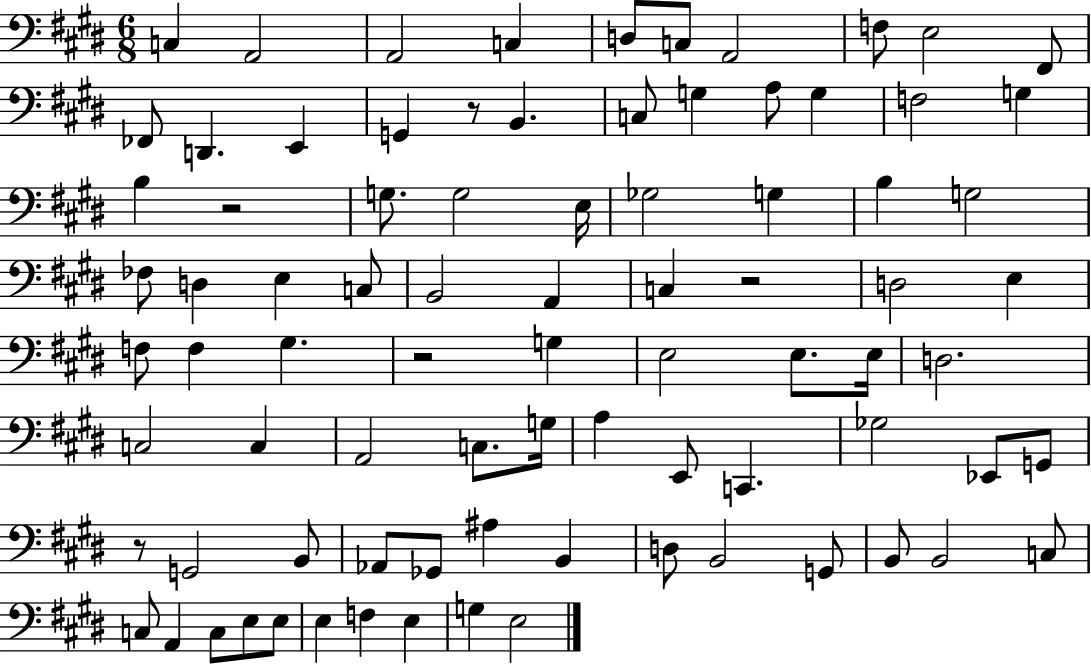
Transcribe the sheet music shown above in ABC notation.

X:1
T:
M:6/8
L:1/8
K:E clef=bass
=C,2 A,,4 | A,,4 =C,2 | =D, =C, A,,4 | =F, E,4 ^F,, |
_F,, =D,,3 E,,2 | =G,,2 z B,,3 | =C, =G,2 A, =G,2 | =F,4 =G,2 |
B,2 z4 | =G,3/2 =G,4 E,/2 | _G,4 =G,2 | B,2 =G,4 |
_F, =D,2 E,2 =C, | B,,4 A,,2 | =C,2 z4 | =D,4 E,2 |
=F, =F,2 G,3 | z4 =G,2 | E,4 E,3/2 E,/2 | =D,6 |
=C,4 =C,2 | A,,4 =C,3/2 =G,/2 | A,2 E,, =C,,3 | _G,4 _E,, =G,, |
z =G,,4 B,, | _A,, _G,, ^A,2 B,,2 | =D, B,,4 =G,, | B,, B,,4 =C, |
=C, A,,2 =C, E, E, | E,2 =F,2 E,2 | =G,2 E,4 |]